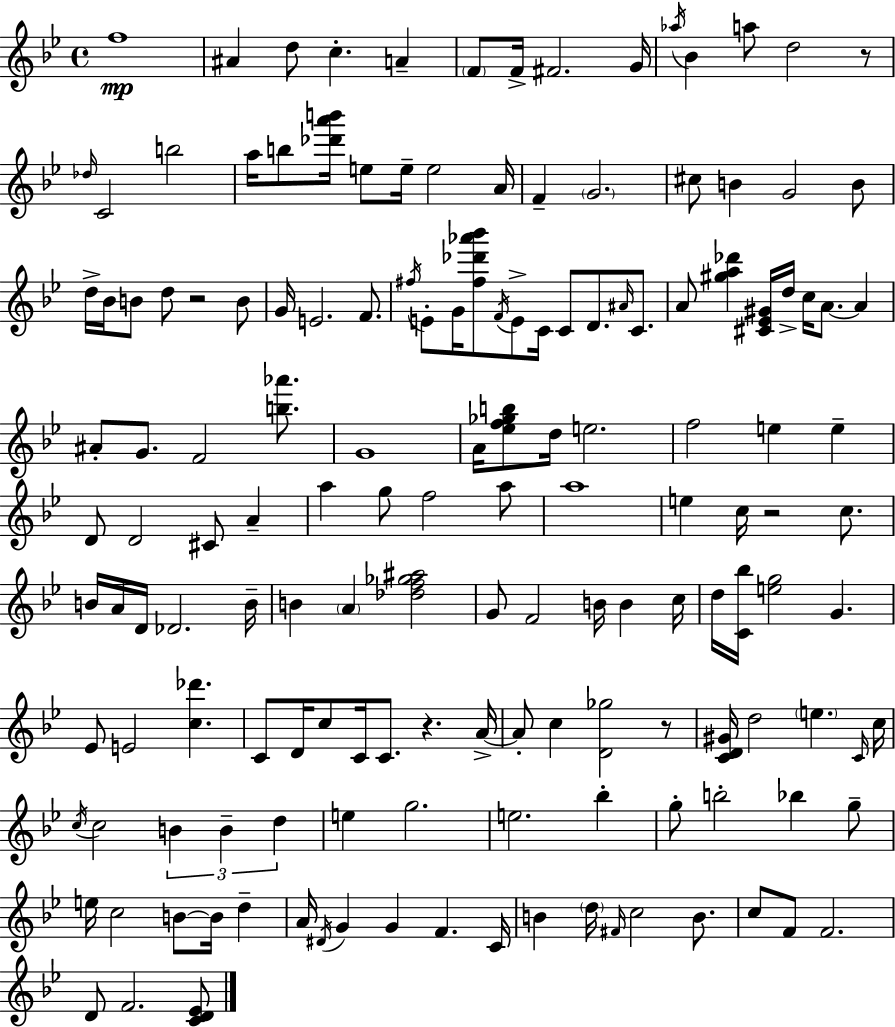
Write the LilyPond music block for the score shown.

{
  \clef treble
  \time 4/4
  \defaultTimeSignature
  \key g \minor
  f''1\mp | ais'4 d''8 c''4.-. a'4-- | \parenthesize f'8 f'16-> fis'2. g'16 | \acciaccatura { aes''16 } bes'4 a''8 d''2 r8 | \break \grace { des''16 } c'2 b''2 | a''16 b''8 <des''' a''' b'''>16 e''8 e''16-- e''2 a'16 | f'4-- \parenthesize g'2. | cis''8 b'4 g'2 b'8 | \break d''16-> bes'16 b'8 d''8 r2 b'8 | g'16 e'2. f'8. | \acciaccatura { fis''16 } e'8-. g'16 <fis'' des''' aes''' bes'''>8 \acciaccatura { f'16 } e'8-> c'16 c'8 d'8. \grace { ais'16 } c'8. | a'8 <gis'' a'' des'''>4 <cis' ees' gis'>16 d''16-> c''16 a'8.~ a'4 | \break ais'8-. g'8. f'2 <b'' aes'''>8. | g'1 | a'16 <ees'' f'' ges'' b''>8 d''16 e''2. | f''2 e''4 e''4-- | \break d'8 d'2 cis'8 a'4-- | a''4 g''8 f''2 a''8 | a''1 | e''4 c''16 r2 c''8. | \break b'16 a'16 d'16 des'2. b'16-- | b'4 \parenthesize a'4 <des'' f'' ges'' ais''>2 | g'8 f'2 b'16 b'4 c''16 | d''16 <c' bes''>16 <e'' g''>2 g'4. | \break ees'8 e'2 <c'' des'''>4. | c'8 d'16 c''8 c'16 c'8. r4. a'16->~ | a'8-. c''4 <d' ges''>2 r8 | <c' d' gis'>16 d''2 \parenthesize e''4. \grace { c'16 } c''16 | \break \acciaccatura { c''16 } c''2 \tuplet 3/2 { b'4 b'4-- d''4 } | e''4 g''2. | e''2. bes''4-. | g''8-. b''2-. bes''4 g''8-- | \break e''16 c''2 b'8~ b'16 d''4-- | a'16 \acciaccatura { dis'16 } g'4 g'4 f'4. c'16 | b'4 \parenthesize d''16 \grace { fis'16 } c''2 b'8. | c''8 f'8 f'2. | \break d'8 f'2. <c' d' ees'>8 | \bar "|."
}